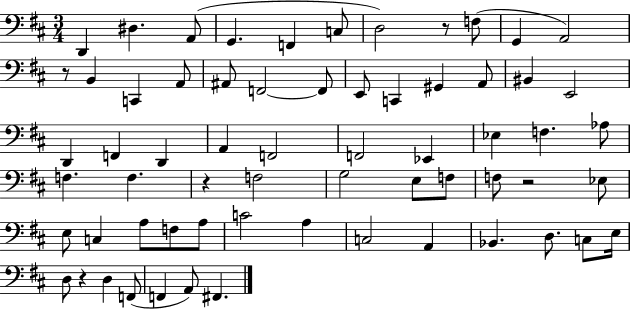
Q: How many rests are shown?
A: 5